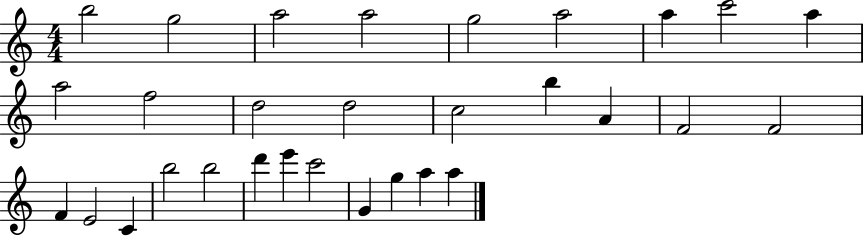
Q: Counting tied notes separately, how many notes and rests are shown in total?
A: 30